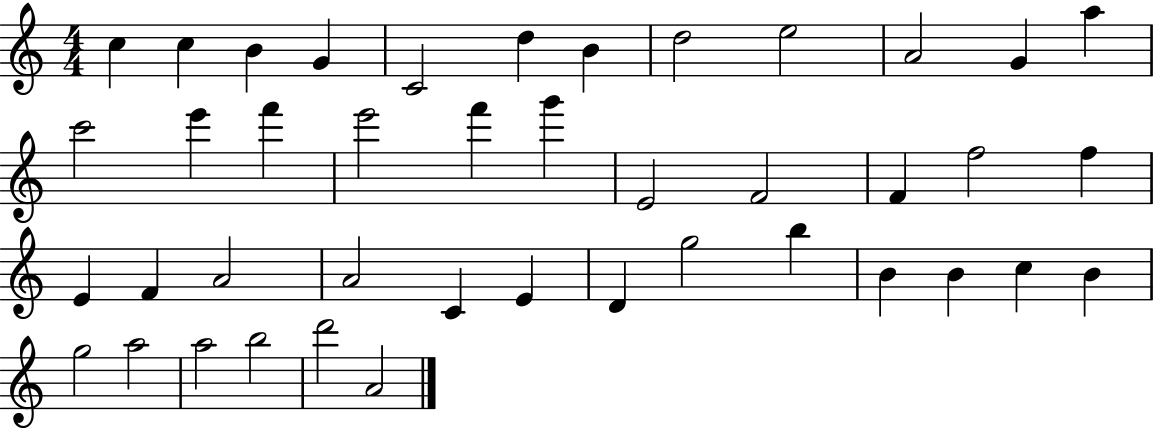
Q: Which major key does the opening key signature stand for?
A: C major